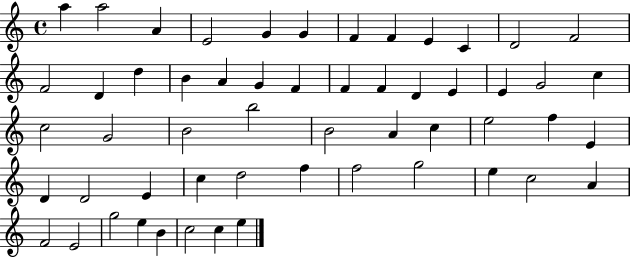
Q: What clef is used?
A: treble